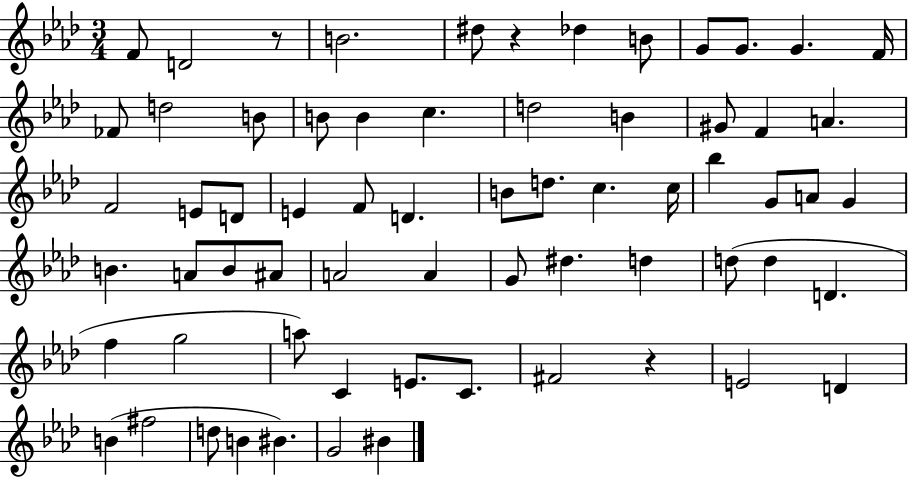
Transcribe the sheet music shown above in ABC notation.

X:1
T:
M:3/4
L:1/8
K:Ab
F =D4 z | =B6 | ^d z2 _d2 =B | G G3/2 G3 F/2 |
_F =d4 =B | =B =B2 c3 | =d4 =B2 | ^G F2 =A3 |
F4 =E =D | =E2 F =D3 | =B =d3/2 c3 c/2 | b2 G =A G2 |
=B3 =A =B ^A | =A4 =A2 | G ^d3 =d2 | (=d =d2 =D3 |
f2 g4 | =a) C2 =E3/2 C3/2 | ^F4 z2 | =E4 =D2 |
(=B2 ^f4 | =d =B2 ^B3) | G4 ^B2 |]